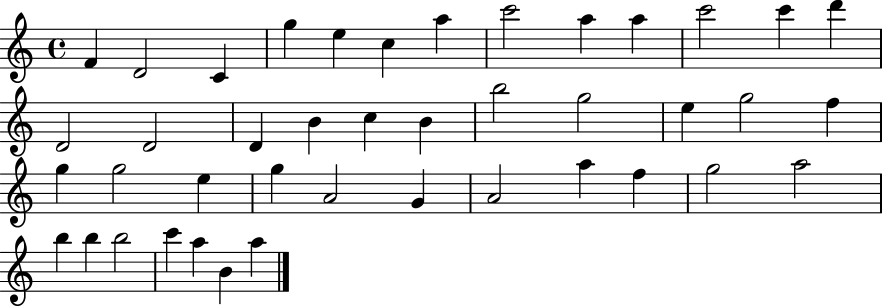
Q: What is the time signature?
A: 4/4